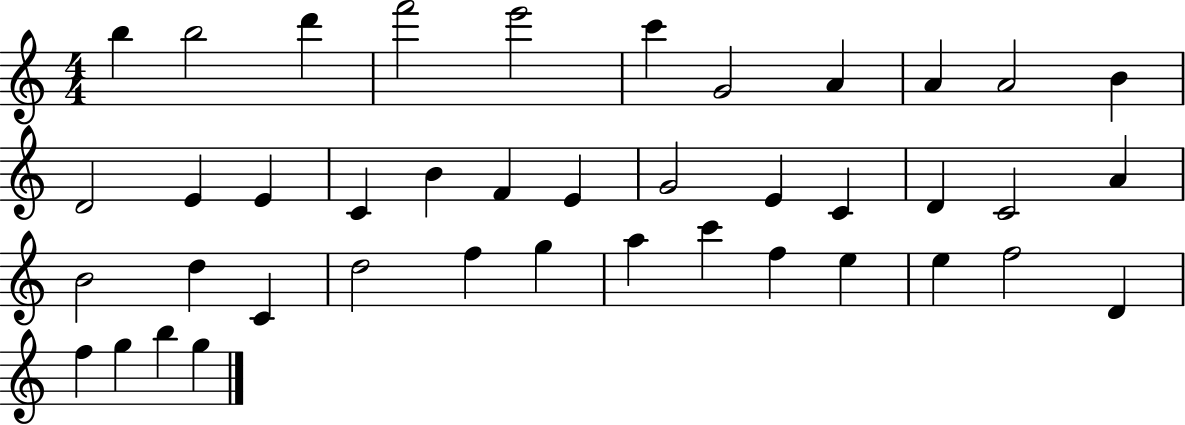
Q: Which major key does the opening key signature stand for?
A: C major